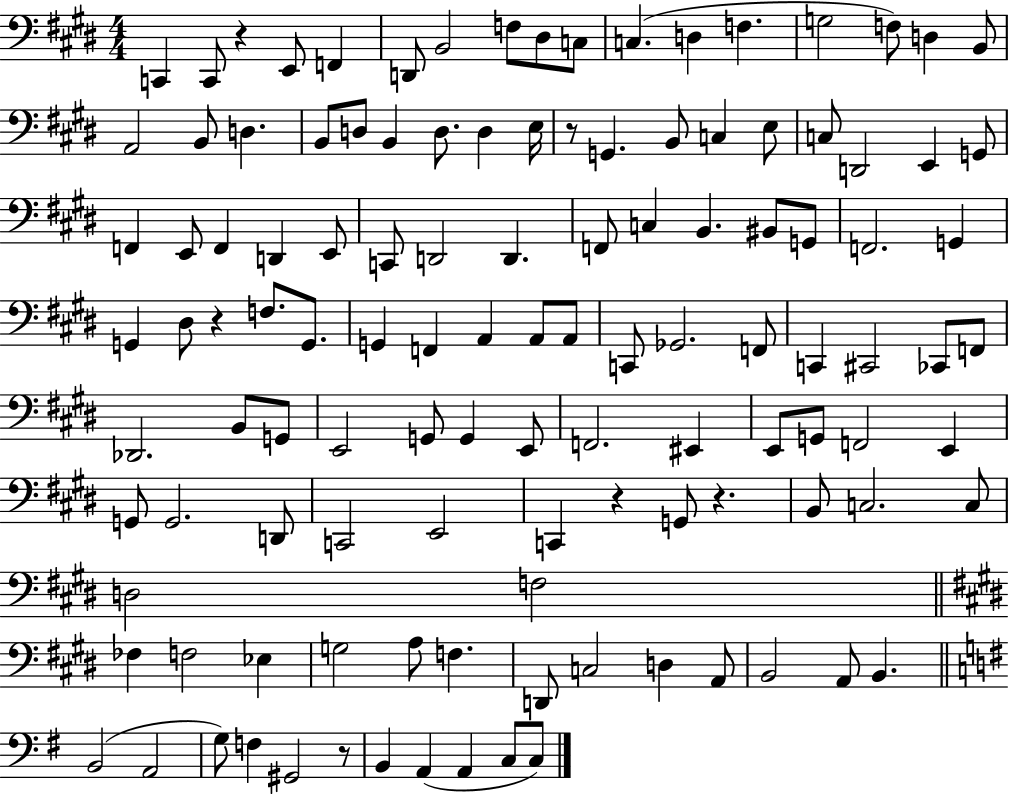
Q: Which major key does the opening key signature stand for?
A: E major